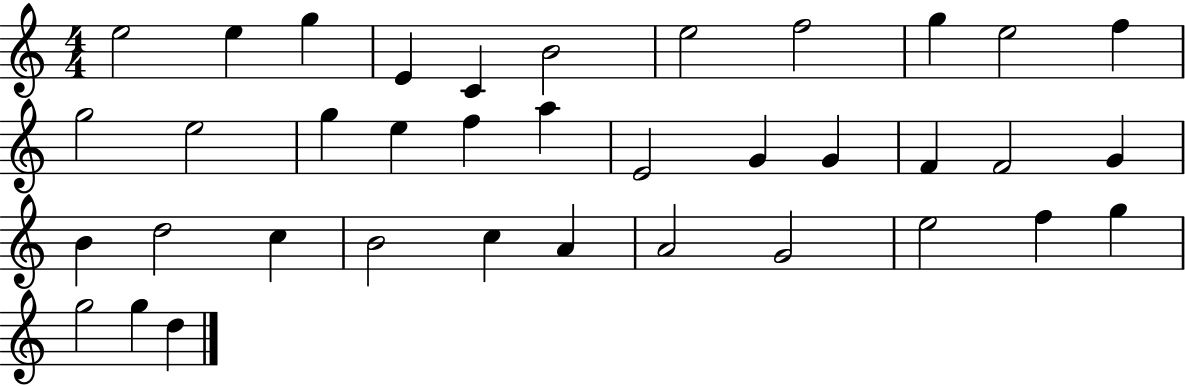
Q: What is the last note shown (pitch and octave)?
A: D5